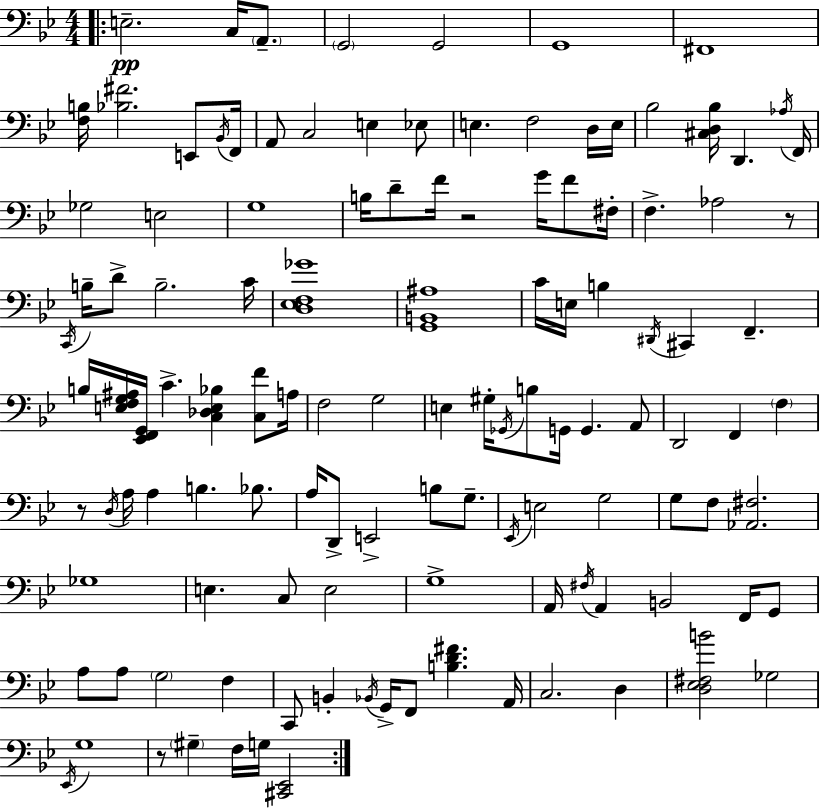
{
  \clef bass
  \numericTimeSignature
  \time 4/4
  \key bes \major
  \repeat volta 2 { \bar ".|:" e2.--\pp c16 \parenthesize a,8.-- | \parenthesize g,2 g,2 | g,1 | fis,1 | \break <f b>16 <bes fis'>2. e,8 \acciaccatura { bes,16 } f,16 | a,8 c2 e4 ees8 | e4. f2 d16 e16 | bes2 <cis d bes>16 d,4. \acciaccatura { aes16 } f,16 | \break ges2 e2 | g1 | b16 d'8-- f'16 r2 g'16 f'8 fis16-. | f4.-> aes2 r8 | \break \acciaccatura { c,16 } b16-- d'8-> b2.-- c'16 | <d ees f ges'>1 | <g, b, ais>1 | c'16 e16 b4 \acciaccatura { dis,16 } cis,4 f,4.-- | \break b16 <e f g ais>16 <ees, f, g,>16 c'4.-> <c des e bes>4 <c f'>8 a16 | f2 g2 | e4 gis16-. \acciaccatura { ges,16 } b8 g,16 g,4. a,8 | d,2 f,4 \parenthesize f4 | \break r8 \acciaccatura { d16 } a16 a4 b4. bes8. | a16 d,8-> e,2-> b8 g8.-- | \acciaccatura { ees,16 } e2 g2 | g8 f8 <aes, fis>2. | \break ges1 | e4. c8 e2 | g1-> | a,16 \acciaccatura { fis16 } a,4 b,2 f,16 g,8 | \break a8 a8 \parenthesize g2 f4 | c,8 b,4-. \acciaccatura { bes,16 } g,16-> f,8 <b d' fis'>4. a,16 | c2. d4 | <d ees fis b'>2 ges2 | \break \acciaccatura { ees,16 } g1 | r8 \parenthesize gis4-- f16 g16 <cis, ees,>2 | }
}